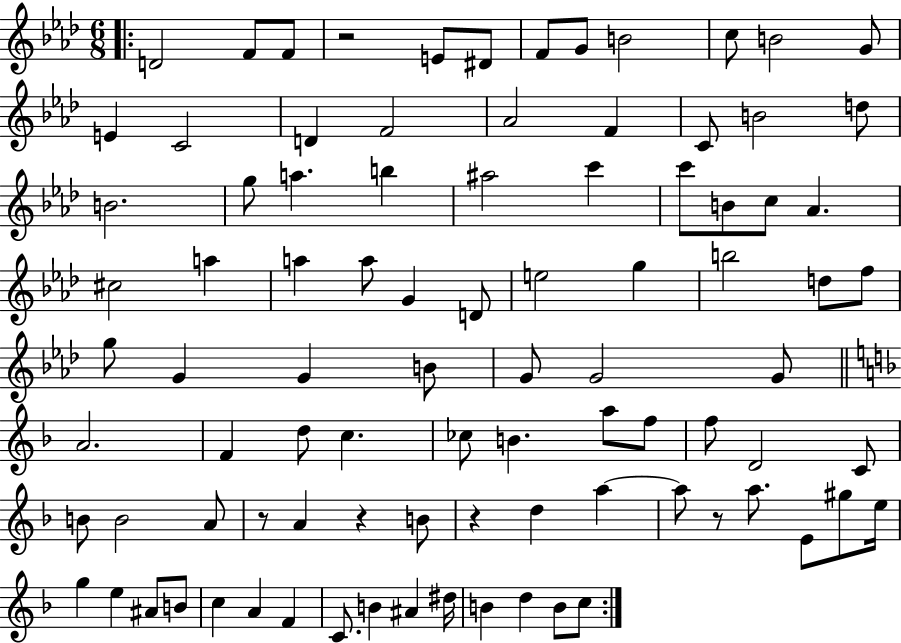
X:1
T:
M:6/8
L:1/8
K:Ab
|: =D4 F F | z4 =E ^D | F G =B4 | c =B4 G |
=E2 C4 | =D2 F4 | A4 F2 | C =B4 =d |
=B6 | g =a3 =b2 | ^a4 c'2 | c' =B c A3 |
^c4 =a2 | =a2 =a G2 =D | =e4 g2 | =b4 =d f |
g G2 G2 =B | G G4 G ||
K:F
A6 | F2 d c3 | _c =B3 a f | f D4 C |
=B =B4 A | z A2 z2 =B | z2 d2 a2- | a z a3/2 E ^g e/2 |
g2 e2 ^A =B | c2 A2 F2 | C3/2 =B2 ^A2 ^d/2 | =B2 d2 =B c :|